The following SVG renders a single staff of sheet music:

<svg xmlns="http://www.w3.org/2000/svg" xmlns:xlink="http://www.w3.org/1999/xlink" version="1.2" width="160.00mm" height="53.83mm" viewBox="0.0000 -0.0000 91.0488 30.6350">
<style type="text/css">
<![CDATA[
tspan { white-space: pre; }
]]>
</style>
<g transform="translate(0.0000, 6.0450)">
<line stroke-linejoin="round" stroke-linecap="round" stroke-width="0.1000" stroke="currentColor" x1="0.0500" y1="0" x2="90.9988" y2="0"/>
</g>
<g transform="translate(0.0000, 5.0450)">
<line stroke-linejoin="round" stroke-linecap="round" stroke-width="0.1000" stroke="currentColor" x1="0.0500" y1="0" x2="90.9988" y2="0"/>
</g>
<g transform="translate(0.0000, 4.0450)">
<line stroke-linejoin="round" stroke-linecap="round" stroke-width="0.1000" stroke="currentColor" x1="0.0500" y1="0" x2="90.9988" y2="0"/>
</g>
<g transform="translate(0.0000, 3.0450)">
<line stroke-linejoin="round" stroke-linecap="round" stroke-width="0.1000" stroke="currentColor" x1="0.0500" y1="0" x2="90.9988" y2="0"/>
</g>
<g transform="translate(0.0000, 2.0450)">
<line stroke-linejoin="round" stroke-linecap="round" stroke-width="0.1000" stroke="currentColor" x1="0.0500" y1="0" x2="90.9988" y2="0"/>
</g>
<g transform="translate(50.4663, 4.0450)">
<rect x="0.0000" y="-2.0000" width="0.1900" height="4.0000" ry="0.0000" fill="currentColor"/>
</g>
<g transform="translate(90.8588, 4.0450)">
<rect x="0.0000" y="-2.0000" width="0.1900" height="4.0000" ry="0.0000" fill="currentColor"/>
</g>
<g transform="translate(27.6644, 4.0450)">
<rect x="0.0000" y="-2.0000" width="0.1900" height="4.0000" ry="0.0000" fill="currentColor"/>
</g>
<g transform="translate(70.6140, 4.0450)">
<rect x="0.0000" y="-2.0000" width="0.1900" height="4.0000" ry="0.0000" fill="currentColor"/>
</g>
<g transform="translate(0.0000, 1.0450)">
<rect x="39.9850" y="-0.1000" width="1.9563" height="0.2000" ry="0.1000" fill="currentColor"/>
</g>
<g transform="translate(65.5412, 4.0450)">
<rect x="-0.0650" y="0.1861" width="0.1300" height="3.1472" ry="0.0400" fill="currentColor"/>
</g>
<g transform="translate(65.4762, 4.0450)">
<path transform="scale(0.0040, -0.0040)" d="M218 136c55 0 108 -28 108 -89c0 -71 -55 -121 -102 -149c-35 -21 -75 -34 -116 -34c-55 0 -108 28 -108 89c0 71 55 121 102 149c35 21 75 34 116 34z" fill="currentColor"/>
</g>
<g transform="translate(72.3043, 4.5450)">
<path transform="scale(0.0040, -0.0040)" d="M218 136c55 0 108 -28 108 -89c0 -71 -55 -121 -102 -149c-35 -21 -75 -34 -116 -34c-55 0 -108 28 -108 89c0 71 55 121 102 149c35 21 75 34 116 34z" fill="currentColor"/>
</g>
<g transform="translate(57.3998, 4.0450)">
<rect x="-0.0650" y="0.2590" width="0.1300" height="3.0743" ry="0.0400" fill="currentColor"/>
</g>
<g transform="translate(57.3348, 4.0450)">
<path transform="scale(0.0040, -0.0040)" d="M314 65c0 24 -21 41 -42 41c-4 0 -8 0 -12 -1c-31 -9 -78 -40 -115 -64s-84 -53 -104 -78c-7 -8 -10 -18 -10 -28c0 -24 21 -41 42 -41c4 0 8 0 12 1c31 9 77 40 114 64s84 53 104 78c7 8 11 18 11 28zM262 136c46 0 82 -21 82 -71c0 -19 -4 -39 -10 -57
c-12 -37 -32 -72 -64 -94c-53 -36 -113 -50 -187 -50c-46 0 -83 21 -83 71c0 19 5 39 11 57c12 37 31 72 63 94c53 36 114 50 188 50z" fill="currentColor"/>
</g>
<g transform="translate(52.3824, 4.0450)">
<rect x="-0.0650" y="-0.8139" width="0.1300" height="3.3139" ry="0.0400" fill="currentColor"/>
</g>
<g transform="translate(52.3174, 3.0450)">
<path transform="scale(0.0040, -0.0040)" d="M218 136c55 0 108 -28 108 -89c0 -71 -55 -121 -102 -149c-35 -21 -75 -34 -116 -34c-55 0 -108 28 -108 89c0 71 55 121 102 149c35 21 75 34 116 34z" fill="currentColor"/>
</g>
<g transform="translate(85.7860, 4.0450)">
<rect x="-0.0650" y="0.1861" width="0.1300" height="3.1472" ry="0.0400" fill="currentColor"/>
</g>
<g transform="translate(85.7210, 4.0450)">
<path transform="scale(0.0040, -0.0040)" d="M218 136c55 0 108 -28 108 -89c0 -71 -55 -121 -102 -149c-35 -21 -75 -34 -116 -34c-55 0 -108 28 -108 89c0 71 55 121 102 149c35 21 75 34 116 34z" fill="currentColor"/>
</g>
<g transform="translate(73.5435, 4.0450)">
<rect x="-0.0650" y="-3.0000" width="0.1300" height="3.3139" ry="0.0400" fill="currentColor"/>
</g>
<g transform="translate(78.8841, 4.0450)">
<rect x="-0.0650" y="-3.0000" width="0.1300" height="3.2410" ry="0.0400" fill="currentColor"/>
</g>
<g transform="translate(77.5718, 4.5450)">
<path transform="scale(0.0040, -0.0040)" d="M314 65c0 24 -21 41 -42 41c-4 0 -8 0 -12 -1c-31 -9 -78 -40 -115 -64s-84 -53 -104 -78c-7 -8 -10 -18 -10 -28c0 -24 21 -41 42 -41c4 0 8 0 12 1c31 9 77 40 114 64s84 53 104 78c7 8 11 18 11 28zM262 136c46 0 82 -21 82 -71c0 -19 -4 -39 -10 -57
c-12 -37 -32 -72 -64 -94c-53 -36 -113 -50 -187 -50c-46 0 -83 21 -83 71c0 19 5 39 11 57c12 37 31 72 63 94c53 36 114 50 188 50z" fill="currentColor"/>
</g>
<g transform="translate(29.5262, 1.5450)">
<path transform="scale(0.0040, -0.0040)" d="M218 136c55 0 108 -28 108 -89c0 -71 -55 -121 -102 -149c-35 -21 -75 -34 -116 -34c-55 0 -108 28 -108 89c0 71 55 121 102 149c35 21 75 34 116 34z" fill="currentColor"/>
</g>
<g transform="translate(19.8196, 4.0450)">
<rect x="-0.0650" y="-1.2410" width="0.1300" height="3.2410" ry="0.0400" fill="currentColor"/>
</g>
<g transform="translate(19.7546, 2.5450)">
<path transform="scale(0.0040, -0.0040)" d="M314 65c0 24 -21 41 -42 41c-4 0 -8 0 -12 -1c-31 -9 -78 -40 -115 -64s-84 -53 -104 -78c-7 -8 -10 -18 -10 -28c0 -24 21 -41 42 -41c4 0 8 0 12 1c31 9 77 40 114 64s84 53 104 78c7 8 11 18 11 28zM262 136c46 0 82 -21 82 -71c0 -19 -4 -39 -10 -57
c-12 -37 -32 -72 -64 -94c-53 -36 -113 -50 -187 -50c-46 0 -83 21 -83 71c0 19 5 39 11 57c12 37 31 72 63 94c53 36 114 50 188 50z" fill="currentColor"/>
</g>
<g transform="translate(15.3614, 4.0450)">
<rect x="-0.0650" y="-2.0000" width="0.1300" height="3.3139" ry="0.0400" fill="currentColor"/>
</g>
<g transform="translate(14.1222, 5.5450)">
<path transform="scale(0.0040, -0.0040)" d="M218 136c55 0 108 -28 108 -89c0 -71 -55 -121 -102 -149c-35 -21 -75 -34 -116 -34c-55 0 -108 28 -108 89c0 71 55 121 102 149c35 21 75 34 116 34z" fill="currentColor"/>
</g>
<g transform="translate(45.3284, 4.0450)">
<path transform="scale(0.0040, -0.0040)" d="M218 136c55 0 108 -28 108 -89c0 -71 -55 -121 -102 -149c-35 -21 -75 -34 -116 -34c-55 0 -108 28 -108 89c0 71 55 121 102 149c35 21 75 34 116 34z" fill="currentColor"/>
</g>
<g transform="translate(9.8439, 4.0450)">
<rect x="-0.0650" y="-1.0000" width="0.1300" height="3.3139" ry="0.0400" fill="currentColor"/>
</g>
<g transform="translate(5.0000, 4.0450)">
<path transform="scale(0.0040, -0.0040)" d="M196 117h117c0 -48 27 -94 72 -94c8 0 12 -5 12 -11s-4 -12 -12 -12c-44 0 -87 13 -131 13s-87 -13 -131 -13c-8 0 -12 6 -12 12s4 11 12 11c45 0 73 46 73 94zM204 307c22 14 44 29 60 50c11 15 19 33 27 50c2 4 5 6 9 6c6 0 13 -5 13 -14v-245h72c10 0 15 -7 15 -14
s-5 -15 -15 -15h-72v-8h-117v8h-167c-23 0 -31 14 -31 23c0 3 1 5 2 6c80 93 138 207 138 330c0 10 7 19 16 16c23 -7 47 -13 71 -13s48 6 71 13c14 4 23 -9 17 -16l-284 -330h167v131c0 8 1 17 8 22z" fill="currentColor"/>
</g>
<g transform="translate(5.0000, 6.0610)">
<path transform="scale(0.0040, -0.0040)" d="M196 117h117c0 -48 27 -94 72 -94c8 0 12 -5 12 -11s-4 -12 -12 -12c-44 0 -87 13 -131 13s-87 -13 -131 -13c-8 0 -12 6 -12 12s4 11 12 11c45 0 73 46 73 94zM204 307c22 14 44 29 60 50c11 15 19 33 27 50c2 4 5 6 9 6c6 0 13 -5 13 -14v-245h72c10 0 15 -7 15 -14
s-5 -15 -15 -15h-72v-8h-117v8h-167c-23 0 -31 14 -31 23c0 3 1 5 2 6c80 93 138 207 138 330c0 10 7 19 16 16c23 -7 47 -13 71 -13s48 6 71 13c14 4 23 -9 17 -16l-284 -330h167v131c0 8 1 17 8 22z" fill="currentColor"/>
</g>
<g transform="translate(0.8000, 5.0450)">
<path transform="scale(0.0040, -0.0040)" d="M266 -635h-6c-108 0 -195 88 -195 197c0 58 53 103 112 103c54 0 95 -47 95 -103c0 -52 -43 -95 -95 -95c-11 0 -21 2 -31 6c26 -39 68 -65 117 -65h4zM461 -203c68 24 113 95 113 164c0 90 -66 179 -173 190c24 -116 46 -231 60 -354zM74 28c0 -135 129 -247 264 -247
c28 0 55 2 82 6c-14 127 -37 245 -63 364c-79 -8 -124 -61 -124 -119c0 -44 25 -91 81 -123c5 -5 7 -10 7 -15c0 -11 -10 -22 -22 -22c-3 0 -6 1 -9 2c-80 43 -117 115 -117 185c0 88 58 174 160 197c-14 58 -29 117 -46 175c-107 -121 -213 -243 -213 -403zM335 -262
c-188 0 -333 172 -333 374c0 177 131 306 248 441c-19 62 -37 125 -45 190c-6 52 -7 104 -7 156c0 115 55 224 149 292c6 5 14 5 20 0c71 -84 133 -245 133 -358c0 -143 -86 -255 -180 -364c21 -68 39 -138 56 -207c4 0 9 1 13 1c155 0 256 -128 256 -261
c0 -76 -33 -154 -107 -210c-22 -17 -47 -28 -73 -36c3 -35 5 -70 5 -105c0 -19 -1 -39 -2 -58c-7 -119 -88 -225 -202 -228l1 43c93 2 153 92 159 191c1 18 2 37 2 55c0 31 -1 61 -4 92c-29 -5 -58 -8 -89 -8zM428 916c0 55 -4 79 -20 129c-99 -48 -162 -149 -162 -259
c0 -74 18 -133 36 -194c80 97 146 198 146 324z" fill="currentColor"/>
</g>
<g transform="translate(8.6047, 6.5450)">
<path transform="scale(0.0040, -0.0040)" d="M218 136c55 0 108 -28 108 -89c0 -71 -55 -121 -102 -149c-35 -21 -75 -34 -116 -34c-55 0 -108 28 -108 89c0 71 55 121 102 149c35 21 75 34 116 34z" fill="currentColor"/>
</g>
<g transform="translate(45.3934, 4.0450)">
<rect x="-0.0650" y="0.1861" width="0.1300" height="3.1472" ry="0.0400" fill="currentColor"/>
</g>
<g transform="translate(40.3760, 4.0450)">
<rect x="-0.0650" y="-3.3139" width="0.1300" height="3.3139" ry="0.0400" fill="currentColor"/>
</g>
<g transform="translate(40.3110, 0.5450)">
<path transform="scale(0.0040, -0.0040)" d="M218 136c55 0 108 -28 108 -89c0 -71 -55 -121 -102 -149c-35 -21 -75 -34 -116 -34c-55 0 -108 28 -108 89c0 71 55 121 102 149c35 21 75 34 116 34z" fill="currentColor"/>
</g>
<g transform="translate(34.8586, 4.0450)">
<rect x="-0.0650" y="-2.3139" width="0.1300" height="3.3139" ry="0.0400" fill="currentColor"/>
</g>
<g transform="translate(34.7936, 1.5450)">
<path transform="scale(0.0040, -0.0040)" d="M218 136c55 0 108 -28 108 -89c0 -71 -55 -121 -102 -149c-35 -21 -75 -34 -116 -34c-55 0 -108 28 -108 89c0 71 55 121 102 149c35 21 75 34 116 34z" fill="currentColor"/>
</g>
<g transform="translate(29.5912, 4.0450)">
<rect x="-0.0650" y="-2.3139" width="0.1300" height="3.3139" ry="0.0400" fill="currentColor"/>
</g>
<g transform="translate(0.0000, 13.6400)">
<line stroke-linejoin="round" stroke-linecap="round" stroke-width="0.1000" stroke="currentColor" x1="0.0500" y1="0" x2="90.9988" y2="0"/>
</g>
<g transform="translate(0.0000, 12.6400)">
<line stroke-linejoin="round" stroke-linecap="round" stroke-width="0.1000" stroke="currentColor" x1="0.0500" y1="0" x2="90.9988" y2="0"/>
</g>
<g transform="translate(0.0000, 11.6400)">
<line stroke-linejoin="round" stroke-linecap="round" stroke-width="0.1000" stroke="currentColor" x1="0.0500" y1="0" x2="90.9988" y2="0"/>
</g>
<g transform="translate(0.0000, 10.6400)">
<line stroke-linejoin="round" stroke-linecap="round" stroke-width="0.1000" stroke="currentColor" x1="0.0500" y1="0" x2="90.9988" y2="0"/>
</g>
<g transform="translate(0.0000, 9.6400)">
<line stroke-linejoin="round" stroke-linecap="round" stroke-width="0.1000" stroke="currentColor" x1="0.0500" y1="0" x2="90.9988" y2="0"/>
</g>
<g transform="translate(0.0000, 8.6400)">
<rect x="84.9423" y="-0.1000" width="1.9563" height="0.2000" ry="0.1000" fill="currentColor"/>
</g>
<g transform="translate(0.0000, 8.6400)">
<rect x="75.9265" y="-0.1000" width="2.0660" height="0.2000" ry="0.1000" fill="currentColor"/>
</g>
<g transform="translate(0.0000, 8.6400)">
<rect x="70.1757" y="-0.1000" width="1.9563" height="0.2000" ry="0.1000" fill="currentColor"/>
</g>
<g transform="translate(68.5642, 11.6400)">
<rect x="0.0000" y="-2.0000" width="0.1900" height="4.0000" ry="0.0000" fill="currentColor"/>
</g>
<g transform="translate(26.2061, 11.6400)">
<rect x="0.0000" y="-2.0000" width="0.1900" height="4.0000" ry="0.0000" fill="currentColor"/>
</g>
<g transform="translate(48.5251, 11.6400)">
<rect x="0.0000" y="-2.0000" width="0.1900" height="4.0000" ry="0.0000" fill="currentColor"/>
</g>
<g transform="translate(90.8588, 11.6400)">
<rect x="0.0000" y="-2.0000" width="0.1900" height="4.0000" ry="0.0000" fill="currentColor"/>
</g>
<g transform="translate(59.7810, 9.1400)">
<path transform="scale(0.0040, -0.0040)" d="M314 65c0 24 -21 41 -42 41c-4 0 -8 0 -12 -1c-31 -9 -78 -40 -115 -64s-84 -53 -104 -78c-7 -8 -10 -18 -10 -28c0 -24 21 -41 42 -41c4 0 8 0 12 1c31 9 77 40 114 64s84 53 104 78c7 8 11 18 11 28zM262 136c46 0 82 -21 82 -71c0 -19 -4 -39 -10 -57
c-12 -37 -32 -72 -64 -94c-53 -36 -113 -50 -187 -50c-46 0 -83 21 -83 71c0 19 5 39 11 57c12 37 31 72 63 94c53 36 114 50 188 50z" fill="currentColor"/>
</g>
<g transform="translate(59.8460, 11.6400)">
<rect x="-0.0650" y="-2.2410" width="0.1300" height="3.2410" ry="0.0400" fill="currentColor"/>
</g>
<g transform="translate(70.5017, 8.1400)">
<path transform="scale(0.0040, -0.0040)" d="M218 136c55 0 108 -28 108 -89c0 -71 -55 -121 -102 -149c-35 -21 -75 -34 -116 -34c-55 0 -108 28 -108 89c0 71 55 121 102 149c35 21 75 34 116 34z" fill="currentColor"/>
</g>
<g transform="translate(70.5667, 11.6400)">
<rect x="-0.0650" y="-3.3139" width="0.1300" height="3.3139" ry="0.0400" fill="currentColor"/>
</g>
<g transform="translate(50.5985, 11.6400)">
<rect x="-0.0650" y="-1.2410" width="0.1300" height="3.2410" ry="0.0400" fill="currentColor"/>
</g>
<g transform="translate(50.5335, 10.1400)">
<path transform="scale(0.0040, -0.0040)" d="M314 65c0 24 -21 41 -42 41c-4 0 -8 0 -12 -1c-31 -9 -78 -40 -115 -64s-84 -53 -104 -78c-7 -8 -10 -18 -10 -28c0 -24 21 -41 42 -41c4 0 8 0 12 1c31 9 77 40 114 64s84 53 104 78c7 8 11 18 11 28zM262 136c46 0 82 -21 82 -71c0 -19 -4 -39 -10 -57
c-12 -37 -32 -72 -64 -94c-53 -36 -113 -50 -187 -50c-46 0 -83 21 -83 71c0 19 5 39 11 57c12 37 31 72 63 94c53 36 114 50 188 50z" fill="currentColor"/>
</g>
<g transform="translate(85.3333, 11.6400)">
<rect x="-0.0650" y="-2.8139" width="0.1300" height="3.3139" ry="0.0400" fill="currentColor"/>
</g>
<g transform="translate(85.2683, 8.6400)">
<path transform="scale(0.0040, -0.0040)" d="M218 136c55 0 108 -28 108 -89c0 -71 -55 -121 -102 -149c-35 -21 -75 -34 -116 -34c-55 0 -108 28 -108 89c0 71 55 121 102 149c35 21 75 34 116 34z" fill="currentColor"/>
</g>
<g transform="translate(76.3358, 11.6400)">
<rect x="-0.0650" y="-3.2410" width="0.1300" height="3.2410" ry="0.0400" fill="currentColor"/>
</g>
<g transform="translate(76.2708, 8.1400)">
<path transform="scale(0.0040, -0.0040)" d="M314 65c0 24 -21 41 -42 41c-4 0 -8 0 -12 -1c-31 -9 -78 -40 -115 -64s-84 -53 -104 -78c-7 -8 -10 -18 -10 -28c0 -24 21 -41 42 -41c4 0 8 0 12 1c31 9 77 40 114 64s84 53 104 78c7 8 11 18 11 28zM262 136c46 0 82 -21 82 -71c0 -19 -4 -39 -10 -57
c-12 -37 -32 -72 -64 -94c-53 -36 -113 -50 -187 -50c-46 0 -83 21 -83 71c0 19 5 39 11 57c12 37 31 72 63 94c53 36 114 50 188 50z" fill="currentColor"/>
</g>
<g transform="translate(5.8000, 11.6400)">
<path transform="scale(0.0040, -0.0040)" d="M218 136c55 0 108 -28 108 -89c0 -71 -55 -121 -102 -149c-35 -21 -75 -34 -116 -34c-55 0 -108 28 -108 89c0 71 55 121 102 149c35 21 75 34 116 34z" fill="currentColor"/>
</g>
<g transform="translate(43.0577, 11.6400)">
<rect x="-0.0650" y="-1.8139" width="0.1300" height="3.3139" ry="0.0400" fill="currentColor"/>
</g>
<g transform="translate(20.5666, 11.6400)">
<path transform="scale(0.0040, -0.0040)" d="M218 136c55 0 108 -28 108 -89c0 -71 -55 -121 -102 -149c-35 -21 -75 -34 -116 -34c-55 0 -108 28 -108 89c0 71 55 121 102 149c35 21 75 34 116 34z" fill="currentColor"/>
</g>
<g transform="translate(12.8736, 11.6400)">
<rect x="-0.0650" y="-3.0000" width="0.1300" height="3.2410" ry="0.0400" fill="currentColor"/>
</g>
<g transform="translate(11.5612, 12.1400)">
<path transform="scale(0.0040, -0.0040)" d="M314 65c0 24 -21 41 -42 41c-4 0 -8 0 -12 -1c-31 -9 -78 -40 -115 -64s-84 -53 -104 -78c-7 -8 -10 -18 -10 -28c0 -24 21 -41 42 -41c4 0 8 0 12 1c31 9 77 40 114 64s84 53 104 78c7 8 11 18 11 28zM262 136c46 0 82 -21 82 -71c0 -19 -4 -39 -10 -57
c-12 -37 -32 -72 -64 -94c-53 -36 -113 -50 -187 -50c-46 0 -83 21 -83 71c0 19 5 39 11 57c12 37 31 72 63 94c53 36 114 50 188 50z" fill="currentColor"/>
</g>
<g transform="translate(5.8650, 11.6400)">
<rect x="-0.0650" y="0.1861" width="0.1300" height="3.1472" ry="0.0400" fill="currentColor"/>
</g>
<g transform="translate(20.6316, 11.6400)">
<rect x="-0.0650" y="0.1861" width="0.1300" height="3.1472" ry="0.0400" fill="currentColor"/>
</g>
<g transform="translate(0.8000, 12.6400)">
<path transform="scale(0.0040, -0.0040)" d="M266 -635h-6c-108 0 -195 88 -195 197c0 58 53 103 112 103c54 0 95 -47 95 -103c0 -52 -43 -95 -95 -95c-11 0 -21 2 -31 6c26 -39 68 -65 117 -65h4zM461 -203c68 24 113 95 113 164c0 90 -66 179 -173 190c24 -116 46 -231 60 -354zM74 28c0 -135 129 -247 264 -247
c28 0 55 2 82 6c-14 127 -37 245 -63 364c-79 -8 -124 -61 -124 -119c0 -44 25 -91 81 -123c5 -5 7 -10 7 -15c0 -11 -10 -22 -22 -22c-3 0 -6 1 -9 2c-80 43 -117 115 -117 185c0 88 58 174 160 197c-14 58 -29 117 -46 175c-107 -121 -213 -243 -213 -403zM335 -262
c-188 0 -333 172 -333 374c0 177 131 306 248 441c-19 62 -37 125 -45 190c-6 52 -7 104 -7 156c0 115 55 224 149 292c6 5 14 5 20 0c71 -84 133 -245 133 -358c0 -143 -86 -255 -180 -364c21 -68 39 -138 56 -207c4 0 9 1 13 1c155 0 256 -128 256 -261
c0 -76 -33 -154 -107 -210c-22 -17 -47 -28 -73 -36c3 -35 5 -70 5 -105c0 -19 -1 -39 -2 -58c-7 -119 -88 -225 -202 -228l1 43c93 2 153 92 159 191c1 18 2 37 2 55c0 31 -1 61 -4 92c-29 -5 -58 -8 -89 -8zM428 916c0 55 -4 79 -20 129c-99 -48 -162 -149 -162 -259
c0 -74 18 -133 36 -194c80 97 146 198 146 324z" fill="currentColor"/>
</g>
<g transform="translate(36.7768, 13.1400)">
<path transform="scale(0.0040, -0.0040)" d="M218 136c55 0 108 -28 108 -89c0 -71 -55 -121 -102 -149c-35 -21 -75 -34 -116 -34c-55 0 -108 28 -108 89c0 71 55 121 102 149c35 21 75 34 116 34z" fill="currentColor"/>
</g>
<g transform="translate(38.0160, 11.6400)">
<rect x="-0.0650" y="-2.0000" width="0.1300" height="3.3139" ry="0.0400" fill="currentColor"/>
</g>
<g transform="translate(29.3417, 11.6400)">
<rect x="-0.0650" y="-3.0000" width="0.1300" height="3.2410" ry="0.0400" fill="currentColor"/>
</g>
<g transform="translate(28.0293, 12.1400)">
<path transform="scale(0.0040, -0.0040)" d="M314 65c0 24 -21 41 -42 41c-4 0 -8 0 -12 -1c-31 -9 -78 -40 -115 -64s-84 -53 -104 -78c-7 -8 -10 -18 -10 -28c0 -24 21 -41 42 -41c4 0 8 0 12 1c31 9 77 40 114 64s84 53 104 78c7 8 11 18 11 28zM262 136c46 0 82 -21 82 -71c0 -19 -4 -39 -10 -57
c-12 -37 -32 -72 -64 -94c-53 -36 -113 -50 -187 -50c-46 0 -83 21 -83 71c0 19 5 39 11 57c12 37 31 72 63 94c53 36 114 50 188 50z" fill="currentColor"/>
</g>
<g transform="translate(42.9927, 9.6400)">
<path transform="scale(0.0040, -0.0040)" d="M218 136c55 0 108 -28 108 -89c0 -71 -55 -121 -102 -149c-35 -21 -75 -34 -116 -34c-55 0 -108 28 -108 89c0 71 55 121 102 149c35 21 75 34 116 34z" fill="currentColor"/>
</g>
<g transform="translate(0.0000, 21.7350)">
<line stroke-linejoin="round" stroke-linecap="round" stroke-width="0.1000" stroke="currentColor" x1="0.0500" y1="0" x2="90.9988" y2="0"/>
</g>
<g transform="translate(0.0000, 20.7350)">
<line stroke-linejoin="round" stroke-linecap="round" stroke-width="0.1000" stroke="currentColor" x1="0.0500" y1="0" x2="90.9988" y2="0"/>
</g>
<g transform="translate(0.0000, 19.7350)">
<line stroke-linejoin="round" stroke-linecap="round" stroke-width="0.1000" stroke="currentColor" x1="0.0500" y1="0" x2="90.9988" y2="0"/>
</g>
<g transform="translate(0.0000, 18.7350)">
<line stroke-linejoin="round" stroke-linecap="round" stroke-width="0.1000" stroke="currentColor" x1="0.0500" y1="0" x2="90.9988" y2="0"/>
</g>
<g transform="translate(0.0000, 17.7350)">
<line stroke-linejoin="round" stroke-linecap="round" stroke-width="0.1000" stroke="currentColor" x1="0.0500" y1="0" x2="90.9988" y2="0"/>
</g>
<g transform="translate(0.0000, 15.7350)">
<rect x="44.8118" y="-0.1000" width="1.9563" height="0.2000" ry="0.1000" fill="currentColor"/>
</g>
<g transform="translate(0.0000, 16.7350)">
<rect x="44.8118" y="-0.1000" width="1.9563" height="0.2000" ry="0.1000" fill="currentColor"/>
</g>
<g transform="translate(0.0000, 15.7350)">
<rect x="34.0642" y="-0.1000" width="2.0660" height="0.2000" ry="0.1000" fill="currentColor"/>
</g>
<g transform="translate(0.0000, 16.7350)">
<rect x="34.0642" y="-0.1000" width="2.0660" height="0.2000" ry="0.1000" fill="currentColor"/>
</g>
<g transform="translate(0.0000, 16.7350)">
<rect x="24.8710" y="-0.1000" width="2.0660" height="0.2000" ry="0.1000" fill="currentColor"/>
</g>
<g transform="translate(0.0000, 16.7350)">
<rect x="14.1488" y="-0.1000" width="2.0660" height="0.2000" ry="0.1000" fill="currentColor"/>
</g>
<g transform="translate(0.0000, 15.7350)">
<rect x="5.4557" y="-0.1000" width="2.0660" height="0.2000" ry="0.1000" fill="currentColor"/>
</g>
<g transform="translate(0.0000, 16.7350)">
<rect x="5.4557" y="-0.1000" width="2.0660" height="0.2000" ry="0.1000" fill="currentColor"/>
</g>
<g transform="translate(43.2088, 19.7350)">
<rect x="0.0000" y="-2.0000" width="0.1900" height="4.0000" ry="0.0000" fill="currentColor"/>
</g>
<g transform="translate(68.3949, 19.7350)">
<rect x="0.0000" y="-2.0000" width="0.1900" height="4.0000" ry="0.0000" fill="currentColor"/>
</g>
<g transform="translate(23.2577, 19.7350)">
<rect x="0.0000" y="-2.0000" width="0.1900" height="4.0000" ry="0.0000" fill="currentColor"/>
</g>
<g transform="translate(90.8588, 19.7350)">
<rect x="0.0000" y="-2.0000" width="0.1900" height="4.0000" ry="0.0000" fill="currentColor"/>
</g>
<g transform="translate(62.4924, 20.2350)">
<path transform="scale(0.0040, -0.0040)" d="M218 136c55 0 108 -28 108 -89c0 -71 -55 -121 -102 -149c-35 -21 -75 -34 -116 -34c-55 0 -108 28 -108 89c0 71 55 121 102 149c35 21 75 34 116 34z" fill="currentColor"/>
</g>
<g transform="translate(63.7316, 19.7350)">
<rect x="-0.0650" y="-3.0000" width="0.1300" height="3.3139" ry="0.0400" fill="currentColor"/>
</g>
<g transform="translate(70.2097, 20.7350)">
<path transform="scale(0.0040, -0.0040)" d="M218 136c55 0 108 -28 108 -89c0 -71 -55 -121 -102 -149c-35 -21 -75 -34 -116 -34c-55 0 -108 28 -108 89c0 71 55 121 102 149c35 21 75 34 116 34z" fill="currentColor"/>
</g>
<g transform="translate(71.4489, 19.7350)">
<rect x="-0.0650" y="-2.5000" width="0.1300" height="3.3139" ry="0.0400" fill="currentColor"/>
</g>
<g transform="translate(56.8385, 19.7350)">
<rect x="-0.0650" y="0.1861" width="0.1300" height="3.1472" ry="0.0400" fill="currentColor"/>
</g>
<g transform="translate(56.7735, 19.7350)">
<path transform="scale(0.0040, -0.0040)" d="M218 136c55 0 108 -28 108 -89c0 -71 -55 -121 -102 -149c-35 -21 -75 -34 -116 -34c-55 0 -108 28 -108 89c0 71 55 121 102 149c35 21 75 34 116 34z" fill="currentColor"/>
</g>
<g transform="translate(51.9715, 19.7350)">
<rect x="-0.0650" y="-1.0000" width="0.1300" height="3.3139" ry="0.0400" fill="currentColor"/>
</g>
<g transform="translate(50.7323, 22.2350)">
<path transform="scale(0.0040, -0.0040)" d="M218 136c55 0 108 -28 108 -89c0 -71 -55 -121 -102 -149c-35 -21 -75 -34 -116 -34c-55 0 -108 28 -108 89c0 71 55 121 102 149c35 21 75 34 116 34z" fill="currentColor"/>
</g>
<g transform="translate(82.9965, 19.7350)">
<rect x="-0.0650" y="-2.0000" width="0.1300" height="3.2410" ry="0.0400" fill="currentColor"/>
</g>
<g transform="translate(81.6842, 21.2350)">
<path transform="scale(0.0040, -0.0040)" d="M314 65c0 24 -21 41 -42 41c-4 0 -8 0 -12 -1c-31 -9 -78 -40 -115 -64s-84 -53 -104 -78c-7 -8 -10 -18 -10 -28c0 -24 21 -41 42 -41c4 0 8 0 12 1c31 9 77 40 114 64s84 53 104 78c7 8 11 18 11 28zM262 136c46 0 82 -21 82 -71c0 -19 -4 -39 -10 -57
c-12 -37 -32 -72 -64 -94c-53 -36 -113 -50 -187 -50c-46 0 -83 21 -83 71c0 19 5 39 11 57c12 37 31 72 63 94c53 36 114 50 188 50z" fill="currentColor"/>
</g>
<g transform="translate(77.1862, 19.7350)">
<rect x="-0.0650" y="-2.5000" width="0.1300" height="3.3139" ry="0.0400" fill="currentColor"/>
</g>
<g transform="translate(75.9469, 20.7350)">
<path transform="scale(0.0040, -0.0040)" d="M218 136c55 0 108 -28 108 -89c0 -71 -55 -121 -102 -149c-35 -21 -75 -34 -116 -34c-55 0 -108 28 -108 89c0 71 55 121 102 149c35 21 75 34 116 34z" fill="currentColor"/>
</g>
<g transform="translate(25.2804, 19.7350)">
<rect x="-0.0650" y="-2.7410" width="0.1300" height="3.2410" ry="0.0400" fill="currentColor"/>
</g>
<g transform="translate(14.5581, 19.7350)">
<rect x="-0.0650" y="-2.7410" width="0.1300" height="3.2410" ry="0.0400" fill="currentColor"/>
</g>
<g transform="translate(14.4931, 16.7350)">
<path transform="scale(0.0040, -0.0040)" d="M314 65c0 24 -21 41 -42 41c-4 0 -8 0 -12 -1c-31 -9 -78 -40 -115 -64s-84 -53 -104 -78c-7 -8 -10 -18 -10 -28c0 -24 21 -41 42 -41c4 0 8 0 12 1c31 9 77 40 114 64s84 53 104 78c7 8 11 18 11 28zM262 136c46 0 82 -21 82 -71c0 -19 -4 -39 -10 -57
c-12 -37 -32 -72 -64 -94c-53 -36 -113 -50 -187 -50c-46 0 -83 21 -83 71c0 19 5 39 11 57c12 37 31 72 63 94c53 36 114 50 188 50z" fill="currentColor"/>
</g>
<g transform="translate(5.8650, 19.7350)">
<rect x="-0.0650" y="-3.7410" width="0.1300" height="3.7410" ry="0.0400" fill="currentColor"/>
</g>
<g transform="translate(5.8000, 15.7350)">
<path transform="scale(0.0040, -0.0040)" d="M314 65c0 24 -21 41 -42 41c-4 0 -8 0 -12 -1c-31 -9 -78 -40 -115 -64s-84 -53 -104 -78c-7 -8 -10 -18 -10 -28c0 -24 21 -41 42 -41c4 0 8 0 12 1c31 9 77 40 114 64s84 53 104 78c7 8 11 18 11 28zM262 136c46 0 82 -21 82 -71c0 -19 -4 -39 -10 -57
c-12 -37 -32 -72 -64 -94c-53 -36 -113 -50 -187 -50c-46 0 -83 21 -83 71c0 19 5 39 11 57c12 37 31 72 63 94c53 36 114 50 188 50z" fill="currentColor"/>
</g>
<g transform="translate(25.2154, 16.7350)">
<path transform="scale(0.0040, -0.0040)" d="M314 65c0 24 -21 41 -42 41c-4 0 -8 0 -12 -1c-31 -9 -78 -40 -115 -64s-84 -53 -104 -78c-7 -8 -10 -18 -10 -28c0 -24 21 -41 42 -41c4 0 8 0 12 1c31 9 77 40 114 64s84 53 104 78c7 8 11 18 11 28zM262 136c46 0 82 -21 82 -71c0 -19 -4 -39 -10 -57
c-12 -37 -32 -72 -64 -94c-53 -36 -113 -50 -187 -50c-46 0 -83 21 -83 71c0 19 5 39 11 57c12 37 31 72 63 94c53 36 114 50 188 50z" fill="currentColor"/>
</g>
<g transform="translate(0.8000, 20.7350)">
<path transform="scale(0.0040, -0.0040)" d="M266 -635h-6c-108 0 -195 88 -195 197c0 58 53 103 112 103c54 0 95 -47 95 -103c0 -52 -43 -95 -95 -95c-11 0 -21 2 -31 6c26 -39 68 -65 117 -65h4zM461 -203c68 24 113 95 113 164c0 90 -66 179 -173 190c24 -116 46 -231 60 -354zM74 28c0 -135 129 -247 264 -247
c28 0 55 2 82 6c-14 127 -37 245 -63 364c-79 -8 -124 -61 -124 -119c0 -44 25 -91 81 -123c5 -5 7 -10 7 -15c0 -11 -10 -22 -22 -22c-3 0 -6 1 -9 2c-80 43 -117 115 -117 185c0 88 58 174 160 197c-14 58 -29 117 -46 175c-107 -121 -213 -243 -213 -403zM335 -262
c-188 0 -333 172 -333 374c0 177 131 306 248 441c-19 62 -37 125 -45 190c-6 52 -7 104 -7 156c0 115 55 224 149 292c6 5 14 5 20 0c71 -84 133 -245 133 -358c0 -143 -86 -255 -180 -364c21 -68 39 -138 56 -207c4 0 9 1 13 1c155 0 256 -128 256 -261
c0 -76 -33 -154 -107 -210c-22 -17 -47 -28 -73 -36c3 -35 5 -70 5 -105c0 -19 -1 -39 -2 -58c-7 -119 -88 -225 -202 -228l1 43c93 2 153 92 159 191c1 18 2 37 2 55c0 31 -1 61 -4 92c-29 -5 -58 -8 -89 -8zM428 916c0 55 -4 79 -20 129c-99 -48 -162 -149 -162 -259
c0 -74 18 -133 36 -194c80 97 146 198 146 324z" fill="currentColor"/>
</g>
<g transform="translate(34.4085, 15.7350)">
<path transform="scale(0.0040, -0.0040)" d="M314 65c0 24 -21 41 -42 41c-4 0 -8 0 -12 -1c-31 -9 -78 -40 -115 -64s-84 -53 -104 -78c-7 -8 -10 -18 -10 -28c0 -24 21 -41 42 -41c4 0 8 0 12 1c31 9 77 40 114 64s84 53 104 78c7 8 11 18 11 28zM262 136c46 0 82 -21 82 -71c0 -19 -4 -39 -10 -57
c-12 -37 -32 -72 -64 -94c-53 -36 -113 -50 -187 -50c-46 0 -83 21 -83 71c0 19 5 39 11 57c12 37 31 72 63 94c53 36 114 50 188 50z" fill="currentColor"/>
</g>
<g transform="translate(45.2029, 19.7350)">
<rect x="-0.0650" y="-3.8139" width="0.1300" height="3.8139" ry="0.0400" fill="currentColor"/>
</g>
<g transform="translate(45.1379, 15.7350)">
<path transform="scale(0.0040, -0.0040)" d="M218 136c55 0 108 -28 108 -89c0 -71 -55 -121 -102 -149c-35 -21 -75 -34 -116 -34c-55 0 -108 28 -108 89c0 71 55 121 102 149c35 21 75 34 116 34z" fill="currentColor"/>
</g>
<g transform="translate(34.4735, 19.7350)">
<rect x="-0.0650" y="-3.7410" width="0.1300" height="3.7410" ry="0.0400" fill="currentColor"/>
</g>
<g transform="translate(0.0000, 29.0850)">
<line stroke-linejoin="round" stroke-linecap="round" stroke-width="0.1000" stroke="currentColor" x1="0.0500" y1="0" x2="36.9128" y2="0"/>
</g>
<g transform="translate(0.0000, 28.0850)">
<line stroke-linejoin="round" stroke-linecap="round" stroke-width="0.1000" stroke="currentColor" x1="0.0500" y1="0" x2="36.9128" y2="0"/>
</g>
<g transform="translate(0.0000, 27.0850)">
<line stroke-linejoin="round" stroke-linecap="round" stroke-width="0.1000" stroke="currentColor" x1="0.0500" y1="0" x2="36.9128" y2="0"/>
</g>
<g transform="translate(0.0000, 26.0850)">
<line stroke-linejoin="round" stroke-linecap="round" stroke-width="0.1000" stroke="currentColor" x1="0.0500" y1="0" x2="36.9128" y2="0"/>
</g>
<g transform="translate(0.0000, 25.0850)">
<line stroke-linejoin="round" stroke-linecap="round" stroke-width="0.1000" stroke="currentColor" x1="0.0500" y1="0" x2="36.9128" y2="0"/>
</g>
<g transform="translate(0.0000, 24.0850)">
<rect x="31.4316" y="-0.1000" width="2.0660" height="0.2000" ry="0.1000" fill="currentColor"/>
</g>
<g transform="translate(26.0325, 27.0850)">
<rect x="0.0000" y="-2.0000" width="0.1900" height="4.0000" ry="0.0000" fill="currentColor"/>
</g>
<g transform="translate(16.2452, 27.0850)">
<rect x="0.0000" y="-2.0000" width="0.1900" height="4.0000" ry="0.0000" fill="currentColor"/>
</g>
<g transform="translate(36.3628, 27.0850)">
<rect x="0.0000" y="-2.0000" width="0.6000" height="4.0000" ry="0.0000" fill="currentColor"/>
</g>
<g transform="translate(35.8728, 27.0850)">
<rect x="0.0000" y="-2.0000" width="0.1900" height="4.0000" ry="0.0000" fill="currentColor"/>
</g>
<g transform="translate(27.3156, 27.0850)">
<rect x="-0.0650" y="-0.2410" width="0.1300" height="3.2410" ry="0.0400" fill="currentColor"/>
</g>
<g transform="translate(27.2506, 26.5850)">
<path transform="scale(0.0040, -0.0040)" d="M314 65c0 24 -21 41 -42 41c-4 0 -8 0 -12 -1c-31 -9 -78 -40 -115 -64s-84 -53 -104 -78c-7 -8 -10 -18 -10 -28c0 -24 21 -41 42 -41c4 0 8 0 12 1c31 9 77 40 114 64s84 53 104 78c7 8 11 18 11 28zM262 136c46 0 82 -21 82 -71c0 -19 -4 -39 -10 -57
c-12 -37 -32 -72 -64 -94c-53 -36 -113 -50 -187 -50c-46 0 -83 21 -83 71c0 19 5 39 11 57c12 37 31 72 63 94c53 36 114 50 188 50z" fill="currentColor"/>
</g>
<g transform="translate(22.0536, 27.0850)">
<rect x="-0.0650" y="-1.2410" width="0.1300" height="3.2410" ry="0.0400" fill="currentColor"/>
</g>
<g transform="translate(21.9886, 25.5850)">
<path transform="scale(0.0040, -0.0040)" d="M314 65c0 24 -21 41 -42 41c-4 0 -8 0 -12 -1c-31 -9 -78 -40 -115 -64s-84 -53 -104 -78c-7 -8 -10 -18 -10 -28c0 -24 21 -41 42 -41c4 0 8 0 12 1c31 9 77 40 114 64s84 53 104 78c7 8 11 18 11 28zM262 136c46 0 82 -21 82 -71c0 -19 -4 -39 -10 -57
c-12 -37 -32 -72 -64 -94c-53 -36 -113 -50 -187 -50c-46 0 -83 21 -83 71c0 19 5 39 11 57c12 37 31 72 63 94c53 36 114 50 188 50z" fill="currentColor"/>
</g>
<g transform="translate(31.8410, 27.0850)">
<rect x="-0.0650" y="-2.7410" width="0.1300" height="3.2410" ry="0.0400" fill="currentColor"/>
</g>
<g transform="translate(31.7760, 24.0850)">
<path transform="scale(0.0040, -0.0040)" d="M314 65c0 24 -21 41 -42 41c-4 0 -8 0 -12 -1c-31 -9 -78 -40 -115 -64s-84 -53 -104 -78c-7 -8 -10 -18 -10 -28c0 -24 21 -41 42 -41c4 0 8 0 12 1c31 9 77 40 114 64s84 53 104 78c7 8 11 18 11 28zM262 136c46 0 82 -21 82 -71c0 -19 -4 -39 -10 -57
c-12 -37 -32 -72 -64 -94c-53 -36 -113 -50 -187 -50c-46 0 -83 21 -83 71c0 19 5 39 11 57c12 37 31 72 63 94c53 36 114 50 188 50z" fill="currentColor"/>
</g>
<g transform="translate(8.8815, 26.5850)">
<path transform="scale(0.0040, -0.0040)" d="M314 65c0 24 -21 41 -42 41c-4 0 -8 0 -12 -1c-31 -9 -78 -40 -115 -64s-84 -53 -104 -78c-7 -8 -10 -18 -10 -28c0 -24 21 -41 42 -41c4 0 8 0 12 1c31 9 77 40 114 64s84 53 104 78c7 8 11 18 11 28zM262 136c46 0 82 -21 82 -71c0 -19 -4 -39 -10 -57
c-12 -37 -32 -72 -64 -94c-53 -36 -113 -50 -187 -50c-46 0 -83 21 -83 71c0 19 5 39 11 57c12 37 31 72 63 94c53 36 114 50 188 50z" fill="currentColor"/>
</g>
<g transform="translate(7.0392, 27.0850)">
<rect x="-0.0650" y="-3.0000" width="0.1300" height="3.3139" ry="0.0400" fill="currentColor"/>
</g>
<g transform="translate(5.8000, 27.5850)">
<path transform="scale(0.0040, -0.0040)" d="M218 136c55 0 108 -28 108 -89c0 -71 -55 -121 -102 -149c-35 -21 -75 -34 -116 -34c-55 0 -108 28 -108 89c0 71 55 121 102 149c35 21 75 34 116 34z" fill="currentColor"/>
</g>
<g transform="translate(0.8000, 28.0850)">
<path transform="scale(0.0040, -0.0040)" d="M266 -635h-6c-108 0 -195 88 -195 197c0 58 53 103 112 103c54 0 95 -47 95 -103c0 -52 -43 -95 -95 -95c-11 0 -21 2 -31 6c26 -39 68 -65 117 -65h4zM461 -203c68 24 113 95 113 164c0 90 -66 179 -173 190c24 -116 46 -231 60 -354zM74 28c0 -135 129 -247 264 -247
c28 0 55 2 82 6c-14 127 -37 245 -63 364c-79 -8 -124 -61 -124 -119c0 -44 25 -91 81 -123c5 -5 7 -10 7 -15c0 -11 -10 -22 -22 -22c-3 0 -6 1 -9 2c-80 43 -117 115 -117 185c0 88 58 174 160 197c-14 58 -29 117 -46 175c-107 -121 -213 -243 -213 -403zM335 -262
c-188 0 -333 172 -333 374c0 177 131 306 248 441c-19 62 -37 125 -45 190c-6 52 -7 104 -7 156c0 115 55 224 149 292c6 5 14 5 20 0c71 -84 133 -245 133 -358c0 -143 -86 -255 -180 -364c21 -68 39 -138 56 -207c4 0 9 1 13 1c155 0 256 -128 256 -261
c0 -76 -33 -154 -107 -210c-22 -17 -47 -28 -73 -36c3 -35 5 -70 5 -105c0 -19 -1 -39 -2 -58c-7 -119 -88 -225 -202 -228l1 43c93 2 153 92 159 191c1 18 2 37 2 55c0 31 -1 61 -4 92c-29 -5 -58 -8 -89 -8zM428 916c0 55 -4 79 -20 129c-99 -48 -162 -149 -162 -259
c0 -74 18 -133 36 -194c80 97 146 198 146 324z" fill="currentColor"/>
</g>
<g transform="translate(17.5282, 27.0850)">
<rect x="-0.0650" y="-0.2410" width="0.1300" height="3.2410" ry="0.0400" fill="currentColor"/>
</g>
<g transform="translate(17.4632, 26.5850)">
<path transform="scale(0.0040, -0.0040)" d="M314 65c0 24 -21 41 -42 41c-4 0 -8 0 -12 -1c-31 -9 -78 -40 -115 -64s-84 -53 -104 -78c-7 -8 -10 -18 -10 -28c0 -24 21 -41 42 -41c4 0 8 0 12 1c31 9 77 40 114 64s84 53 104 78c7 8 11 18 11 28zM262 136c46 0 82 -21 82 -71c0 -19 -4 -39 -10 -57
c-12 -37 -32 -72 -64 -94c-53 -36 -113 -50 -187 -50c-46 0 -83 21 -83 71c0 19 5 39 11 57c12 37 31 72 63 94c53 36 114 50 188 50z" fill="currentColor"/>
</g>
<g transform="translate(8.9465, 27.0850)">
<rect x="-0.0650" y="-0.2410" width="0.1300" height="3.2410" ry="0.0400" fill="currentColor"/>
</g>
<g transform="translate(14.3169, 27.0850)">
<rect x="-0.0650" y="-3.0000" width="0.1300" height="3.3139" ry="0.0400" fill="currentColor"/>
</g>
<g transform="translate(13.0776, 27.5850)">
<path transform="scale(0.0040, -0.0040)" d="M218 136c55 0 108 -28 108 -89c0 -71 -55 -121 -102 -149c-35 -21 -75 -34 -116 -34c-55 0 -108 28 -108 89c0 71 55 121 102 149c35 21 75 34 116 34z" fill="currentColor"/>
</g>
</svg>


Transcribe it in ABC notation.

X:1
T:
M:4/4
L:1/8
K:C
D2 F2 e4 | g2 g2 b2 B2 | d2 B4 B2 | A2 A4 B2 |
B2 A4 B2 | A4 F2 f2 | e4 g4 | b2 b4 a2 |
c'4 a4 | a4 c'4 | c'2 D2 B2 A2 | G2 G2 F4 |
A2 c4 A2 | c4 e4 | c4 a4 |]